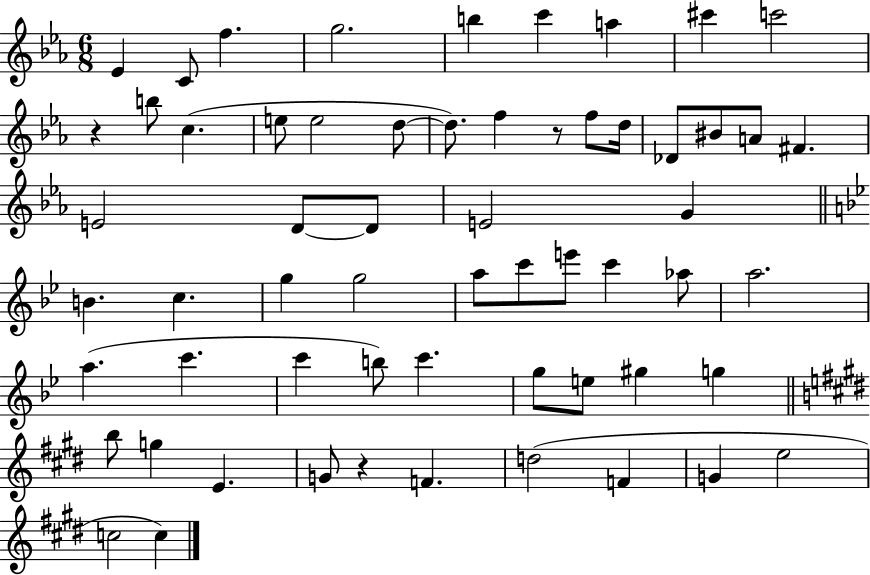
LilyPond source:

{
  \clef treble
  \numericTimeSignature
  \time 6/8
  \key ees \major
  ees'4 c'8 f''4. | g''2. | b''4 c'''4 a''4 | cis'''4 c'''2 | \break r4 b''8 c''4.( | e''8 e''2 d''8~ | d''8.) f''4 r8 f''8 d''16 | des'8 bis'8 a'8 fis'4. | \break e'2 d'8~ d'8 | e'2 g'4 | \bar "||" \break \key bes \major b'4. c''4. | g''4 g''2 | a''8 c'''8 e'''8 c'''4 aes''8 | a''2. | \break a''4.( c'''4. | c'''4 b''8) c'''4. | g''8 e''8 gis''4 g''4 | \bar "||" \break \key e \major b''8 g''4 e'4. | g'8 r4 f'4. | d''2( f'4 | g'4 e''2 | \break c''2 c''4) | \bar "|."
}